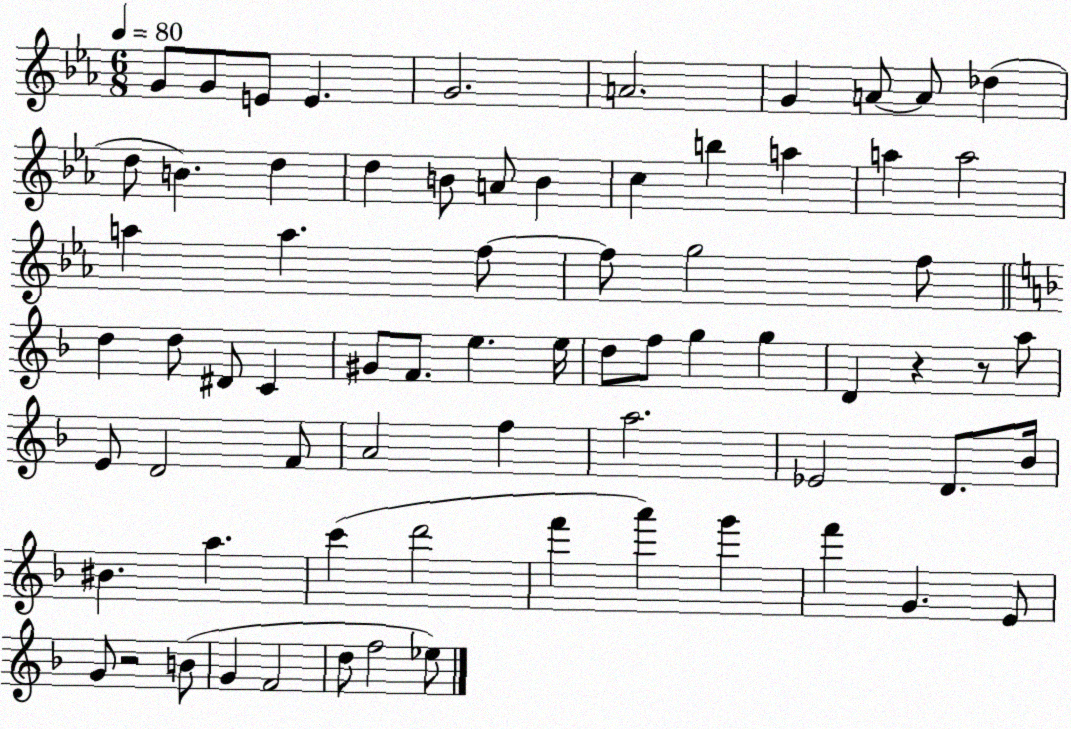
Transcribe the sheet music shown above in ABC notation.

X:1
T:
M:6/8
L:1/8
Q:1/4=80
K:Eb
G G =E =E3 | G6 | =A6 | G2 =A- =A (_d2 |
d =B3) d2 | d2 =B =A =B2 | c2 =b2 =a2 | =a2 =a4 |
=a2 =a3 f- | f g4 f ||
K:F
d2 d ^D C2 | ^G F3/2 e3 e/2 | d f g2 g2 | D2 z2 z a |
E D4 F | A4 f2 | a6 | _E4 D3/2 B/2 |
^B3 a3 | (c'2 d'4 | f'2 a'2) g'2 | f'2 G3 E |
G z4 (=B | G2 F4 | d f4 _e) |]